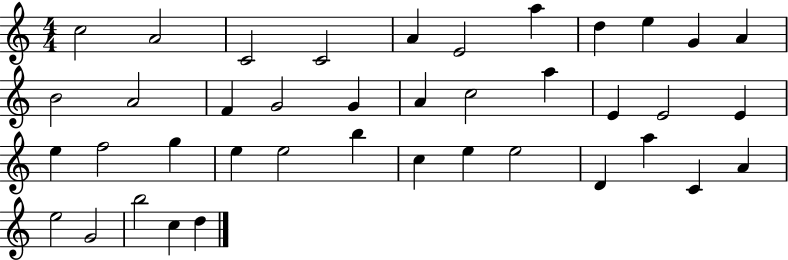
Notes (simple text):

C5/h A4/h C4/h C4/h A4/q E4/h A5/q D5/q E5/q G4/q A4/q B4/h A4/h F4/q G4/h G4/q A4/q C5/h A5/q E4/q E4/h E4/q E5/q F5/h G5/q E5/q E5/h B5/q C5/q E5/q E5/h D4/q A5/q C4/q A4/q E5/h G4/h B5/h C5/q D5/q